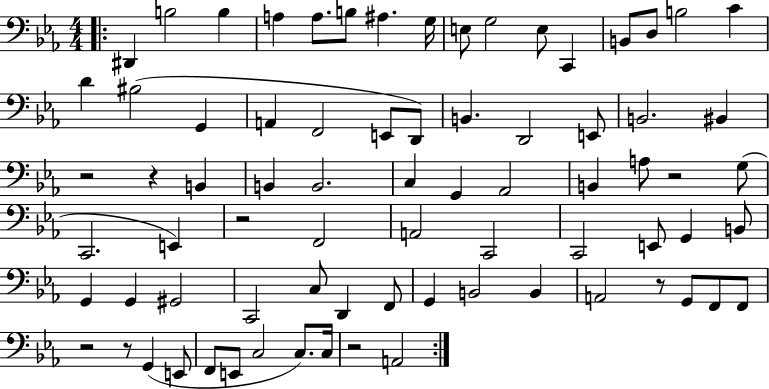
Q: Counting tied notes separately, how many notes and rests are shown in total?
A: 76